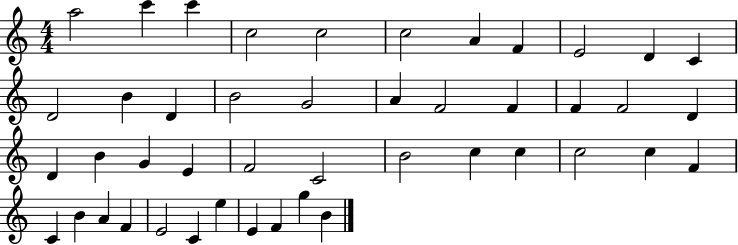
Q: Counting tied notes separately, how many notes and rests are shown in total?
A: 45